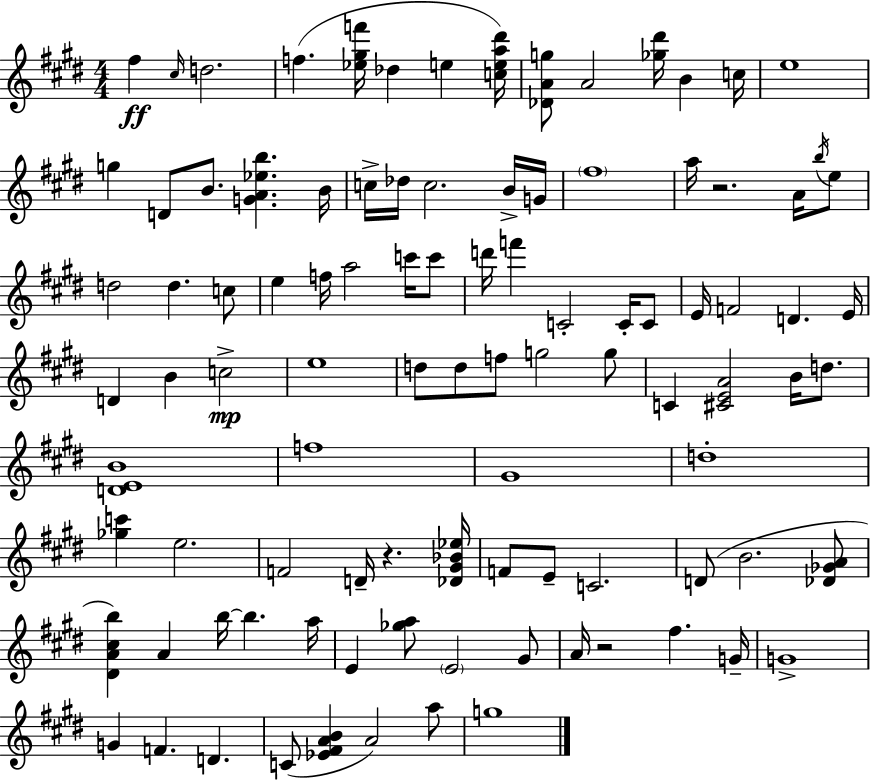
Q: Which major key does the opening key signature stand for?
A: E major